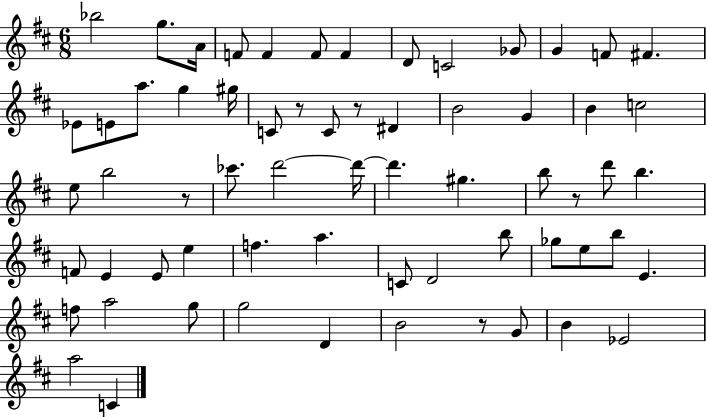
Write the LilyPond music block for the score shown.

{
  \clef treble
  \numericTimeSignature
  \time 6/8
  \key d \major
  bes''2 g''8. a'16 | f'8 f'4 f'8 f'4 | d'8 c'2 ges'8 | g'4 f'8 fis'4. | \break ees'8 e'8 a''8. g''4 gis''16 | c'8 r8 c'8 r8 dis'4 | b'2 g'4 | b'4 c''2 | \break e''8 b''2 r8 | ces'''8. d'''2~ d'''16~ | d'''4. gis''4. | b''8 r8 d'''8 b''4. | \break f'8 e'4 e'8 e''4 | f''4. a''4. | c'8 d'2 b''8 | ges''8 e''8 b''8 e'4. | \break f''8 a''2 g''8 | g''2 d'4 | b'2 r8 g'8 | b'4 ees'2 | \break a''2 c'4 | \bar "|."
}